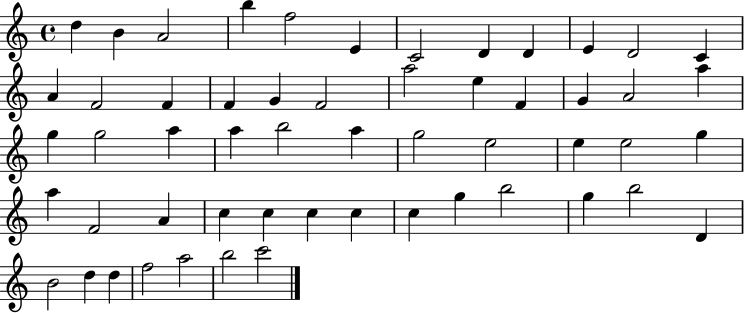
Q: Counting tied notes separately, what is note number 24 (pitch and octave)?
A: A5